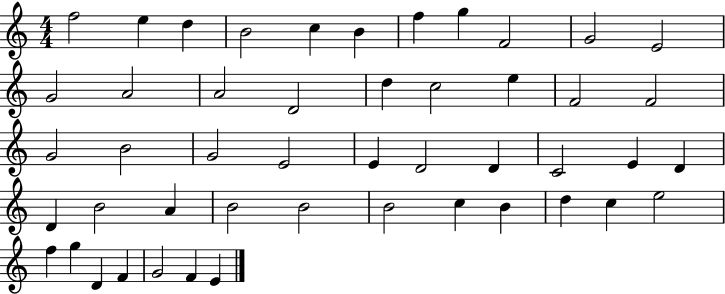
{
  \clef treble
  \numericTimeSignature
  \time 4/4
  \key c \major
  f''2 e''4 d''4 | b'2 c''4 b'4 | f''4 g''4 f'2 | g'2 e'2 | \break g'2 a'2 | a'2 d'2 | d''4 c''2 e''4 | f'2 f'2 | \break g'2 b'2 | g'2 e'2 | e'4 d'2 d'4 | c'2 e'4 d'4 | \break d'4 b'2 a'4 | b'2 b'2 | b'2 c''4 b'4 | d''4 c''4 e''2 | \break f''4 g''4 d'4 f'4 | g'2 f'4 e'4 | \bar "|."
}